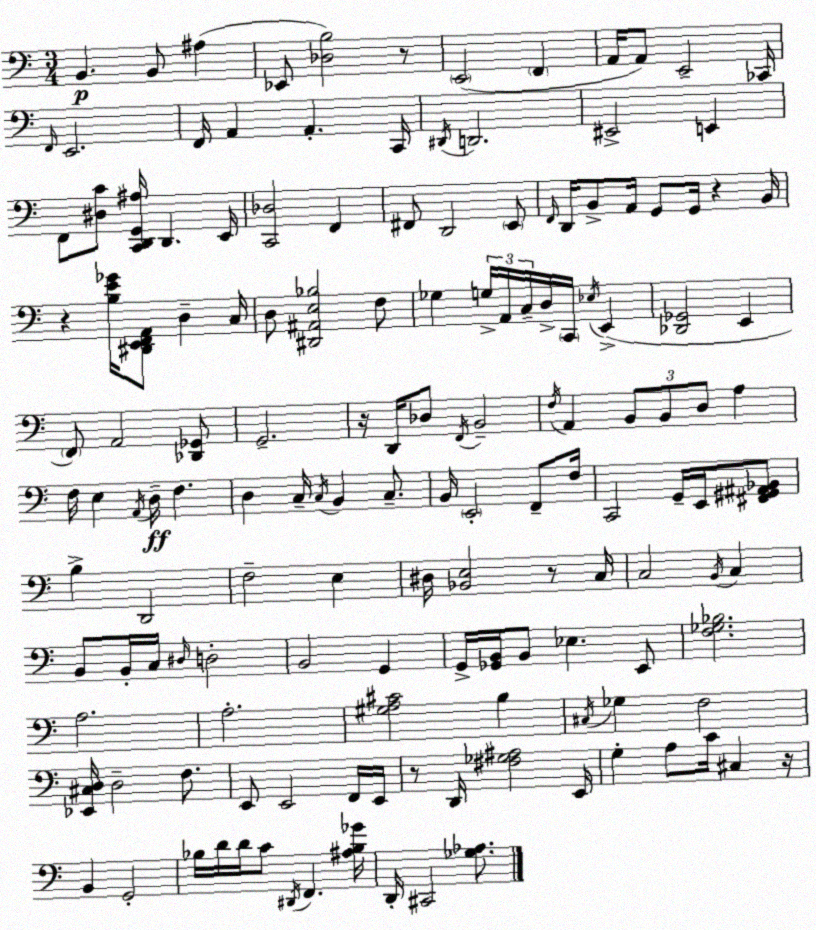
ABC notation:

X:1
T:
M:3/4
L:1/8
K:C clef=bass
!p!B,,3 B,, (^A,2 | _E,, [_D,B,]4) z | (E,,4 F,,2 | A,,/2 A,,) !tenuto!E,,4 _C,,/2 |
{F,,/2} E,,6 | F,,/2 A,,2 .A,,3 C,,/2 | {/^D,,/2} =D,,6 | !accent!^E,,4 =E,,2 |
F,, [^D,C] [C,,=D,,G,,^A,]/2 =D,,3 E,,/2 | [C,,_D,]4 F,,2 | ^F,, D,,4 E,, | {F,,/2} D,,/2 !accent!B,, A,,/2 G,, G,,/2 z2 B,,/2 |
z2 [B,E_G]/2 [^D,,E,,F,,A,,] !tenuto!=D,2 C,/2 | D, [^D,,^A,,E,_B,]4 F, | _G,2 (3!accent!=G,/2 A,,/2 !tenuto!C,/2 !accent!D,/2 C,,/2 {/_E,/2} (!accent!=E,,2 | [_D,,_G,,]4 E,,2 |
F,,) A,,4 [_D,,_G,,] | !tenuto!G,,6 | z/2 D,,/2 _D, {/F,,/2} !tenuto!B,,4 | {/F,/2} A,,2 (3B,, B,, D, A,2 |
F,/2 E,2 {/A,,/2} !ff!!tenuto!D,/2 F,3 | D,2 !tenuto!C,/2 {/C,/2} B,,2 !tenuto!C,3/2 | B,,/2 .E,,4 !tenuto!F,, F,/2 | C,,4 !tenuto!G,,/2 E,,/2 [^F,,^G,,^A,,_B,,] |
!accent!B,2 D,,4 | !tenuto!F,4 E,2 | ^D,/2 [_B,,E,]4 z C,/2 | C,4 {/B,,/2} C,2 |
B,, .B,,/2 C,/2 {^D,/2} .=D,4 | B,,4 G,,2 | !accent!G,,/2 [_G,,B,,]/2 B,, _E,3 =E,, | [F,_G,_B,]6 |
A,6 | .A,6 | [^G,A,^C]4 B,2 | {/^C,/2} _G,2 F,4 |
[_E,,^C,D,]/2 !tenuto!D,4 F,3/2 | E,, E,,4 F,,/2 E,,/2 | z D,,/2 [^F,_G,^A,]4 E,,/2 | .G,2 A, C/2 ^C,2 z/2 |
B,,2 .G,,4 | _B,/2 D/2 D/2 C {/^D,,/2} F,,3 [^A,_B,_G]/2 | .D,,/2 ^C,,4 [_G,_A,]3/2 |]